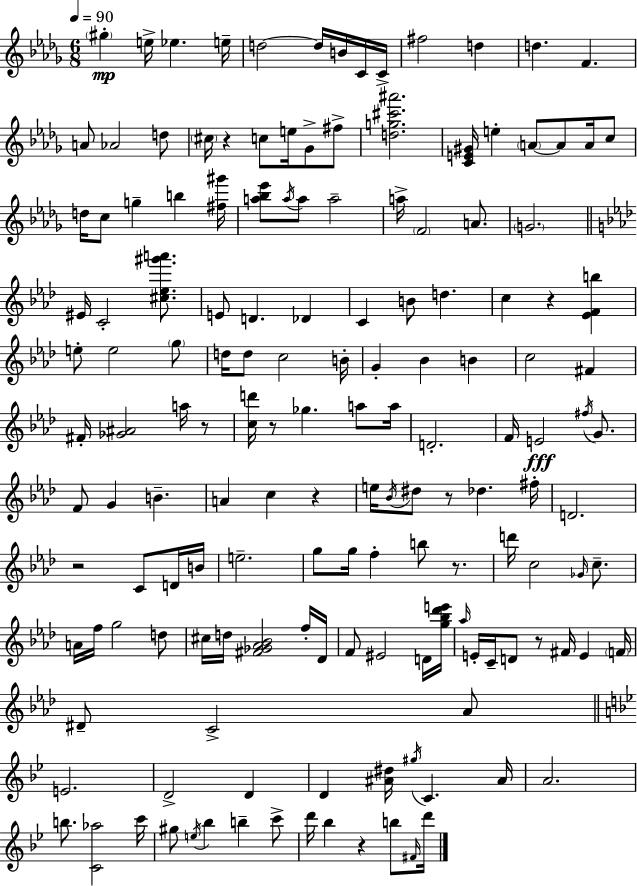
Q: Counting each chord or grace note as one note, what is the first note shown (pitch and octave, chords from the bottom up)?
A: G#5